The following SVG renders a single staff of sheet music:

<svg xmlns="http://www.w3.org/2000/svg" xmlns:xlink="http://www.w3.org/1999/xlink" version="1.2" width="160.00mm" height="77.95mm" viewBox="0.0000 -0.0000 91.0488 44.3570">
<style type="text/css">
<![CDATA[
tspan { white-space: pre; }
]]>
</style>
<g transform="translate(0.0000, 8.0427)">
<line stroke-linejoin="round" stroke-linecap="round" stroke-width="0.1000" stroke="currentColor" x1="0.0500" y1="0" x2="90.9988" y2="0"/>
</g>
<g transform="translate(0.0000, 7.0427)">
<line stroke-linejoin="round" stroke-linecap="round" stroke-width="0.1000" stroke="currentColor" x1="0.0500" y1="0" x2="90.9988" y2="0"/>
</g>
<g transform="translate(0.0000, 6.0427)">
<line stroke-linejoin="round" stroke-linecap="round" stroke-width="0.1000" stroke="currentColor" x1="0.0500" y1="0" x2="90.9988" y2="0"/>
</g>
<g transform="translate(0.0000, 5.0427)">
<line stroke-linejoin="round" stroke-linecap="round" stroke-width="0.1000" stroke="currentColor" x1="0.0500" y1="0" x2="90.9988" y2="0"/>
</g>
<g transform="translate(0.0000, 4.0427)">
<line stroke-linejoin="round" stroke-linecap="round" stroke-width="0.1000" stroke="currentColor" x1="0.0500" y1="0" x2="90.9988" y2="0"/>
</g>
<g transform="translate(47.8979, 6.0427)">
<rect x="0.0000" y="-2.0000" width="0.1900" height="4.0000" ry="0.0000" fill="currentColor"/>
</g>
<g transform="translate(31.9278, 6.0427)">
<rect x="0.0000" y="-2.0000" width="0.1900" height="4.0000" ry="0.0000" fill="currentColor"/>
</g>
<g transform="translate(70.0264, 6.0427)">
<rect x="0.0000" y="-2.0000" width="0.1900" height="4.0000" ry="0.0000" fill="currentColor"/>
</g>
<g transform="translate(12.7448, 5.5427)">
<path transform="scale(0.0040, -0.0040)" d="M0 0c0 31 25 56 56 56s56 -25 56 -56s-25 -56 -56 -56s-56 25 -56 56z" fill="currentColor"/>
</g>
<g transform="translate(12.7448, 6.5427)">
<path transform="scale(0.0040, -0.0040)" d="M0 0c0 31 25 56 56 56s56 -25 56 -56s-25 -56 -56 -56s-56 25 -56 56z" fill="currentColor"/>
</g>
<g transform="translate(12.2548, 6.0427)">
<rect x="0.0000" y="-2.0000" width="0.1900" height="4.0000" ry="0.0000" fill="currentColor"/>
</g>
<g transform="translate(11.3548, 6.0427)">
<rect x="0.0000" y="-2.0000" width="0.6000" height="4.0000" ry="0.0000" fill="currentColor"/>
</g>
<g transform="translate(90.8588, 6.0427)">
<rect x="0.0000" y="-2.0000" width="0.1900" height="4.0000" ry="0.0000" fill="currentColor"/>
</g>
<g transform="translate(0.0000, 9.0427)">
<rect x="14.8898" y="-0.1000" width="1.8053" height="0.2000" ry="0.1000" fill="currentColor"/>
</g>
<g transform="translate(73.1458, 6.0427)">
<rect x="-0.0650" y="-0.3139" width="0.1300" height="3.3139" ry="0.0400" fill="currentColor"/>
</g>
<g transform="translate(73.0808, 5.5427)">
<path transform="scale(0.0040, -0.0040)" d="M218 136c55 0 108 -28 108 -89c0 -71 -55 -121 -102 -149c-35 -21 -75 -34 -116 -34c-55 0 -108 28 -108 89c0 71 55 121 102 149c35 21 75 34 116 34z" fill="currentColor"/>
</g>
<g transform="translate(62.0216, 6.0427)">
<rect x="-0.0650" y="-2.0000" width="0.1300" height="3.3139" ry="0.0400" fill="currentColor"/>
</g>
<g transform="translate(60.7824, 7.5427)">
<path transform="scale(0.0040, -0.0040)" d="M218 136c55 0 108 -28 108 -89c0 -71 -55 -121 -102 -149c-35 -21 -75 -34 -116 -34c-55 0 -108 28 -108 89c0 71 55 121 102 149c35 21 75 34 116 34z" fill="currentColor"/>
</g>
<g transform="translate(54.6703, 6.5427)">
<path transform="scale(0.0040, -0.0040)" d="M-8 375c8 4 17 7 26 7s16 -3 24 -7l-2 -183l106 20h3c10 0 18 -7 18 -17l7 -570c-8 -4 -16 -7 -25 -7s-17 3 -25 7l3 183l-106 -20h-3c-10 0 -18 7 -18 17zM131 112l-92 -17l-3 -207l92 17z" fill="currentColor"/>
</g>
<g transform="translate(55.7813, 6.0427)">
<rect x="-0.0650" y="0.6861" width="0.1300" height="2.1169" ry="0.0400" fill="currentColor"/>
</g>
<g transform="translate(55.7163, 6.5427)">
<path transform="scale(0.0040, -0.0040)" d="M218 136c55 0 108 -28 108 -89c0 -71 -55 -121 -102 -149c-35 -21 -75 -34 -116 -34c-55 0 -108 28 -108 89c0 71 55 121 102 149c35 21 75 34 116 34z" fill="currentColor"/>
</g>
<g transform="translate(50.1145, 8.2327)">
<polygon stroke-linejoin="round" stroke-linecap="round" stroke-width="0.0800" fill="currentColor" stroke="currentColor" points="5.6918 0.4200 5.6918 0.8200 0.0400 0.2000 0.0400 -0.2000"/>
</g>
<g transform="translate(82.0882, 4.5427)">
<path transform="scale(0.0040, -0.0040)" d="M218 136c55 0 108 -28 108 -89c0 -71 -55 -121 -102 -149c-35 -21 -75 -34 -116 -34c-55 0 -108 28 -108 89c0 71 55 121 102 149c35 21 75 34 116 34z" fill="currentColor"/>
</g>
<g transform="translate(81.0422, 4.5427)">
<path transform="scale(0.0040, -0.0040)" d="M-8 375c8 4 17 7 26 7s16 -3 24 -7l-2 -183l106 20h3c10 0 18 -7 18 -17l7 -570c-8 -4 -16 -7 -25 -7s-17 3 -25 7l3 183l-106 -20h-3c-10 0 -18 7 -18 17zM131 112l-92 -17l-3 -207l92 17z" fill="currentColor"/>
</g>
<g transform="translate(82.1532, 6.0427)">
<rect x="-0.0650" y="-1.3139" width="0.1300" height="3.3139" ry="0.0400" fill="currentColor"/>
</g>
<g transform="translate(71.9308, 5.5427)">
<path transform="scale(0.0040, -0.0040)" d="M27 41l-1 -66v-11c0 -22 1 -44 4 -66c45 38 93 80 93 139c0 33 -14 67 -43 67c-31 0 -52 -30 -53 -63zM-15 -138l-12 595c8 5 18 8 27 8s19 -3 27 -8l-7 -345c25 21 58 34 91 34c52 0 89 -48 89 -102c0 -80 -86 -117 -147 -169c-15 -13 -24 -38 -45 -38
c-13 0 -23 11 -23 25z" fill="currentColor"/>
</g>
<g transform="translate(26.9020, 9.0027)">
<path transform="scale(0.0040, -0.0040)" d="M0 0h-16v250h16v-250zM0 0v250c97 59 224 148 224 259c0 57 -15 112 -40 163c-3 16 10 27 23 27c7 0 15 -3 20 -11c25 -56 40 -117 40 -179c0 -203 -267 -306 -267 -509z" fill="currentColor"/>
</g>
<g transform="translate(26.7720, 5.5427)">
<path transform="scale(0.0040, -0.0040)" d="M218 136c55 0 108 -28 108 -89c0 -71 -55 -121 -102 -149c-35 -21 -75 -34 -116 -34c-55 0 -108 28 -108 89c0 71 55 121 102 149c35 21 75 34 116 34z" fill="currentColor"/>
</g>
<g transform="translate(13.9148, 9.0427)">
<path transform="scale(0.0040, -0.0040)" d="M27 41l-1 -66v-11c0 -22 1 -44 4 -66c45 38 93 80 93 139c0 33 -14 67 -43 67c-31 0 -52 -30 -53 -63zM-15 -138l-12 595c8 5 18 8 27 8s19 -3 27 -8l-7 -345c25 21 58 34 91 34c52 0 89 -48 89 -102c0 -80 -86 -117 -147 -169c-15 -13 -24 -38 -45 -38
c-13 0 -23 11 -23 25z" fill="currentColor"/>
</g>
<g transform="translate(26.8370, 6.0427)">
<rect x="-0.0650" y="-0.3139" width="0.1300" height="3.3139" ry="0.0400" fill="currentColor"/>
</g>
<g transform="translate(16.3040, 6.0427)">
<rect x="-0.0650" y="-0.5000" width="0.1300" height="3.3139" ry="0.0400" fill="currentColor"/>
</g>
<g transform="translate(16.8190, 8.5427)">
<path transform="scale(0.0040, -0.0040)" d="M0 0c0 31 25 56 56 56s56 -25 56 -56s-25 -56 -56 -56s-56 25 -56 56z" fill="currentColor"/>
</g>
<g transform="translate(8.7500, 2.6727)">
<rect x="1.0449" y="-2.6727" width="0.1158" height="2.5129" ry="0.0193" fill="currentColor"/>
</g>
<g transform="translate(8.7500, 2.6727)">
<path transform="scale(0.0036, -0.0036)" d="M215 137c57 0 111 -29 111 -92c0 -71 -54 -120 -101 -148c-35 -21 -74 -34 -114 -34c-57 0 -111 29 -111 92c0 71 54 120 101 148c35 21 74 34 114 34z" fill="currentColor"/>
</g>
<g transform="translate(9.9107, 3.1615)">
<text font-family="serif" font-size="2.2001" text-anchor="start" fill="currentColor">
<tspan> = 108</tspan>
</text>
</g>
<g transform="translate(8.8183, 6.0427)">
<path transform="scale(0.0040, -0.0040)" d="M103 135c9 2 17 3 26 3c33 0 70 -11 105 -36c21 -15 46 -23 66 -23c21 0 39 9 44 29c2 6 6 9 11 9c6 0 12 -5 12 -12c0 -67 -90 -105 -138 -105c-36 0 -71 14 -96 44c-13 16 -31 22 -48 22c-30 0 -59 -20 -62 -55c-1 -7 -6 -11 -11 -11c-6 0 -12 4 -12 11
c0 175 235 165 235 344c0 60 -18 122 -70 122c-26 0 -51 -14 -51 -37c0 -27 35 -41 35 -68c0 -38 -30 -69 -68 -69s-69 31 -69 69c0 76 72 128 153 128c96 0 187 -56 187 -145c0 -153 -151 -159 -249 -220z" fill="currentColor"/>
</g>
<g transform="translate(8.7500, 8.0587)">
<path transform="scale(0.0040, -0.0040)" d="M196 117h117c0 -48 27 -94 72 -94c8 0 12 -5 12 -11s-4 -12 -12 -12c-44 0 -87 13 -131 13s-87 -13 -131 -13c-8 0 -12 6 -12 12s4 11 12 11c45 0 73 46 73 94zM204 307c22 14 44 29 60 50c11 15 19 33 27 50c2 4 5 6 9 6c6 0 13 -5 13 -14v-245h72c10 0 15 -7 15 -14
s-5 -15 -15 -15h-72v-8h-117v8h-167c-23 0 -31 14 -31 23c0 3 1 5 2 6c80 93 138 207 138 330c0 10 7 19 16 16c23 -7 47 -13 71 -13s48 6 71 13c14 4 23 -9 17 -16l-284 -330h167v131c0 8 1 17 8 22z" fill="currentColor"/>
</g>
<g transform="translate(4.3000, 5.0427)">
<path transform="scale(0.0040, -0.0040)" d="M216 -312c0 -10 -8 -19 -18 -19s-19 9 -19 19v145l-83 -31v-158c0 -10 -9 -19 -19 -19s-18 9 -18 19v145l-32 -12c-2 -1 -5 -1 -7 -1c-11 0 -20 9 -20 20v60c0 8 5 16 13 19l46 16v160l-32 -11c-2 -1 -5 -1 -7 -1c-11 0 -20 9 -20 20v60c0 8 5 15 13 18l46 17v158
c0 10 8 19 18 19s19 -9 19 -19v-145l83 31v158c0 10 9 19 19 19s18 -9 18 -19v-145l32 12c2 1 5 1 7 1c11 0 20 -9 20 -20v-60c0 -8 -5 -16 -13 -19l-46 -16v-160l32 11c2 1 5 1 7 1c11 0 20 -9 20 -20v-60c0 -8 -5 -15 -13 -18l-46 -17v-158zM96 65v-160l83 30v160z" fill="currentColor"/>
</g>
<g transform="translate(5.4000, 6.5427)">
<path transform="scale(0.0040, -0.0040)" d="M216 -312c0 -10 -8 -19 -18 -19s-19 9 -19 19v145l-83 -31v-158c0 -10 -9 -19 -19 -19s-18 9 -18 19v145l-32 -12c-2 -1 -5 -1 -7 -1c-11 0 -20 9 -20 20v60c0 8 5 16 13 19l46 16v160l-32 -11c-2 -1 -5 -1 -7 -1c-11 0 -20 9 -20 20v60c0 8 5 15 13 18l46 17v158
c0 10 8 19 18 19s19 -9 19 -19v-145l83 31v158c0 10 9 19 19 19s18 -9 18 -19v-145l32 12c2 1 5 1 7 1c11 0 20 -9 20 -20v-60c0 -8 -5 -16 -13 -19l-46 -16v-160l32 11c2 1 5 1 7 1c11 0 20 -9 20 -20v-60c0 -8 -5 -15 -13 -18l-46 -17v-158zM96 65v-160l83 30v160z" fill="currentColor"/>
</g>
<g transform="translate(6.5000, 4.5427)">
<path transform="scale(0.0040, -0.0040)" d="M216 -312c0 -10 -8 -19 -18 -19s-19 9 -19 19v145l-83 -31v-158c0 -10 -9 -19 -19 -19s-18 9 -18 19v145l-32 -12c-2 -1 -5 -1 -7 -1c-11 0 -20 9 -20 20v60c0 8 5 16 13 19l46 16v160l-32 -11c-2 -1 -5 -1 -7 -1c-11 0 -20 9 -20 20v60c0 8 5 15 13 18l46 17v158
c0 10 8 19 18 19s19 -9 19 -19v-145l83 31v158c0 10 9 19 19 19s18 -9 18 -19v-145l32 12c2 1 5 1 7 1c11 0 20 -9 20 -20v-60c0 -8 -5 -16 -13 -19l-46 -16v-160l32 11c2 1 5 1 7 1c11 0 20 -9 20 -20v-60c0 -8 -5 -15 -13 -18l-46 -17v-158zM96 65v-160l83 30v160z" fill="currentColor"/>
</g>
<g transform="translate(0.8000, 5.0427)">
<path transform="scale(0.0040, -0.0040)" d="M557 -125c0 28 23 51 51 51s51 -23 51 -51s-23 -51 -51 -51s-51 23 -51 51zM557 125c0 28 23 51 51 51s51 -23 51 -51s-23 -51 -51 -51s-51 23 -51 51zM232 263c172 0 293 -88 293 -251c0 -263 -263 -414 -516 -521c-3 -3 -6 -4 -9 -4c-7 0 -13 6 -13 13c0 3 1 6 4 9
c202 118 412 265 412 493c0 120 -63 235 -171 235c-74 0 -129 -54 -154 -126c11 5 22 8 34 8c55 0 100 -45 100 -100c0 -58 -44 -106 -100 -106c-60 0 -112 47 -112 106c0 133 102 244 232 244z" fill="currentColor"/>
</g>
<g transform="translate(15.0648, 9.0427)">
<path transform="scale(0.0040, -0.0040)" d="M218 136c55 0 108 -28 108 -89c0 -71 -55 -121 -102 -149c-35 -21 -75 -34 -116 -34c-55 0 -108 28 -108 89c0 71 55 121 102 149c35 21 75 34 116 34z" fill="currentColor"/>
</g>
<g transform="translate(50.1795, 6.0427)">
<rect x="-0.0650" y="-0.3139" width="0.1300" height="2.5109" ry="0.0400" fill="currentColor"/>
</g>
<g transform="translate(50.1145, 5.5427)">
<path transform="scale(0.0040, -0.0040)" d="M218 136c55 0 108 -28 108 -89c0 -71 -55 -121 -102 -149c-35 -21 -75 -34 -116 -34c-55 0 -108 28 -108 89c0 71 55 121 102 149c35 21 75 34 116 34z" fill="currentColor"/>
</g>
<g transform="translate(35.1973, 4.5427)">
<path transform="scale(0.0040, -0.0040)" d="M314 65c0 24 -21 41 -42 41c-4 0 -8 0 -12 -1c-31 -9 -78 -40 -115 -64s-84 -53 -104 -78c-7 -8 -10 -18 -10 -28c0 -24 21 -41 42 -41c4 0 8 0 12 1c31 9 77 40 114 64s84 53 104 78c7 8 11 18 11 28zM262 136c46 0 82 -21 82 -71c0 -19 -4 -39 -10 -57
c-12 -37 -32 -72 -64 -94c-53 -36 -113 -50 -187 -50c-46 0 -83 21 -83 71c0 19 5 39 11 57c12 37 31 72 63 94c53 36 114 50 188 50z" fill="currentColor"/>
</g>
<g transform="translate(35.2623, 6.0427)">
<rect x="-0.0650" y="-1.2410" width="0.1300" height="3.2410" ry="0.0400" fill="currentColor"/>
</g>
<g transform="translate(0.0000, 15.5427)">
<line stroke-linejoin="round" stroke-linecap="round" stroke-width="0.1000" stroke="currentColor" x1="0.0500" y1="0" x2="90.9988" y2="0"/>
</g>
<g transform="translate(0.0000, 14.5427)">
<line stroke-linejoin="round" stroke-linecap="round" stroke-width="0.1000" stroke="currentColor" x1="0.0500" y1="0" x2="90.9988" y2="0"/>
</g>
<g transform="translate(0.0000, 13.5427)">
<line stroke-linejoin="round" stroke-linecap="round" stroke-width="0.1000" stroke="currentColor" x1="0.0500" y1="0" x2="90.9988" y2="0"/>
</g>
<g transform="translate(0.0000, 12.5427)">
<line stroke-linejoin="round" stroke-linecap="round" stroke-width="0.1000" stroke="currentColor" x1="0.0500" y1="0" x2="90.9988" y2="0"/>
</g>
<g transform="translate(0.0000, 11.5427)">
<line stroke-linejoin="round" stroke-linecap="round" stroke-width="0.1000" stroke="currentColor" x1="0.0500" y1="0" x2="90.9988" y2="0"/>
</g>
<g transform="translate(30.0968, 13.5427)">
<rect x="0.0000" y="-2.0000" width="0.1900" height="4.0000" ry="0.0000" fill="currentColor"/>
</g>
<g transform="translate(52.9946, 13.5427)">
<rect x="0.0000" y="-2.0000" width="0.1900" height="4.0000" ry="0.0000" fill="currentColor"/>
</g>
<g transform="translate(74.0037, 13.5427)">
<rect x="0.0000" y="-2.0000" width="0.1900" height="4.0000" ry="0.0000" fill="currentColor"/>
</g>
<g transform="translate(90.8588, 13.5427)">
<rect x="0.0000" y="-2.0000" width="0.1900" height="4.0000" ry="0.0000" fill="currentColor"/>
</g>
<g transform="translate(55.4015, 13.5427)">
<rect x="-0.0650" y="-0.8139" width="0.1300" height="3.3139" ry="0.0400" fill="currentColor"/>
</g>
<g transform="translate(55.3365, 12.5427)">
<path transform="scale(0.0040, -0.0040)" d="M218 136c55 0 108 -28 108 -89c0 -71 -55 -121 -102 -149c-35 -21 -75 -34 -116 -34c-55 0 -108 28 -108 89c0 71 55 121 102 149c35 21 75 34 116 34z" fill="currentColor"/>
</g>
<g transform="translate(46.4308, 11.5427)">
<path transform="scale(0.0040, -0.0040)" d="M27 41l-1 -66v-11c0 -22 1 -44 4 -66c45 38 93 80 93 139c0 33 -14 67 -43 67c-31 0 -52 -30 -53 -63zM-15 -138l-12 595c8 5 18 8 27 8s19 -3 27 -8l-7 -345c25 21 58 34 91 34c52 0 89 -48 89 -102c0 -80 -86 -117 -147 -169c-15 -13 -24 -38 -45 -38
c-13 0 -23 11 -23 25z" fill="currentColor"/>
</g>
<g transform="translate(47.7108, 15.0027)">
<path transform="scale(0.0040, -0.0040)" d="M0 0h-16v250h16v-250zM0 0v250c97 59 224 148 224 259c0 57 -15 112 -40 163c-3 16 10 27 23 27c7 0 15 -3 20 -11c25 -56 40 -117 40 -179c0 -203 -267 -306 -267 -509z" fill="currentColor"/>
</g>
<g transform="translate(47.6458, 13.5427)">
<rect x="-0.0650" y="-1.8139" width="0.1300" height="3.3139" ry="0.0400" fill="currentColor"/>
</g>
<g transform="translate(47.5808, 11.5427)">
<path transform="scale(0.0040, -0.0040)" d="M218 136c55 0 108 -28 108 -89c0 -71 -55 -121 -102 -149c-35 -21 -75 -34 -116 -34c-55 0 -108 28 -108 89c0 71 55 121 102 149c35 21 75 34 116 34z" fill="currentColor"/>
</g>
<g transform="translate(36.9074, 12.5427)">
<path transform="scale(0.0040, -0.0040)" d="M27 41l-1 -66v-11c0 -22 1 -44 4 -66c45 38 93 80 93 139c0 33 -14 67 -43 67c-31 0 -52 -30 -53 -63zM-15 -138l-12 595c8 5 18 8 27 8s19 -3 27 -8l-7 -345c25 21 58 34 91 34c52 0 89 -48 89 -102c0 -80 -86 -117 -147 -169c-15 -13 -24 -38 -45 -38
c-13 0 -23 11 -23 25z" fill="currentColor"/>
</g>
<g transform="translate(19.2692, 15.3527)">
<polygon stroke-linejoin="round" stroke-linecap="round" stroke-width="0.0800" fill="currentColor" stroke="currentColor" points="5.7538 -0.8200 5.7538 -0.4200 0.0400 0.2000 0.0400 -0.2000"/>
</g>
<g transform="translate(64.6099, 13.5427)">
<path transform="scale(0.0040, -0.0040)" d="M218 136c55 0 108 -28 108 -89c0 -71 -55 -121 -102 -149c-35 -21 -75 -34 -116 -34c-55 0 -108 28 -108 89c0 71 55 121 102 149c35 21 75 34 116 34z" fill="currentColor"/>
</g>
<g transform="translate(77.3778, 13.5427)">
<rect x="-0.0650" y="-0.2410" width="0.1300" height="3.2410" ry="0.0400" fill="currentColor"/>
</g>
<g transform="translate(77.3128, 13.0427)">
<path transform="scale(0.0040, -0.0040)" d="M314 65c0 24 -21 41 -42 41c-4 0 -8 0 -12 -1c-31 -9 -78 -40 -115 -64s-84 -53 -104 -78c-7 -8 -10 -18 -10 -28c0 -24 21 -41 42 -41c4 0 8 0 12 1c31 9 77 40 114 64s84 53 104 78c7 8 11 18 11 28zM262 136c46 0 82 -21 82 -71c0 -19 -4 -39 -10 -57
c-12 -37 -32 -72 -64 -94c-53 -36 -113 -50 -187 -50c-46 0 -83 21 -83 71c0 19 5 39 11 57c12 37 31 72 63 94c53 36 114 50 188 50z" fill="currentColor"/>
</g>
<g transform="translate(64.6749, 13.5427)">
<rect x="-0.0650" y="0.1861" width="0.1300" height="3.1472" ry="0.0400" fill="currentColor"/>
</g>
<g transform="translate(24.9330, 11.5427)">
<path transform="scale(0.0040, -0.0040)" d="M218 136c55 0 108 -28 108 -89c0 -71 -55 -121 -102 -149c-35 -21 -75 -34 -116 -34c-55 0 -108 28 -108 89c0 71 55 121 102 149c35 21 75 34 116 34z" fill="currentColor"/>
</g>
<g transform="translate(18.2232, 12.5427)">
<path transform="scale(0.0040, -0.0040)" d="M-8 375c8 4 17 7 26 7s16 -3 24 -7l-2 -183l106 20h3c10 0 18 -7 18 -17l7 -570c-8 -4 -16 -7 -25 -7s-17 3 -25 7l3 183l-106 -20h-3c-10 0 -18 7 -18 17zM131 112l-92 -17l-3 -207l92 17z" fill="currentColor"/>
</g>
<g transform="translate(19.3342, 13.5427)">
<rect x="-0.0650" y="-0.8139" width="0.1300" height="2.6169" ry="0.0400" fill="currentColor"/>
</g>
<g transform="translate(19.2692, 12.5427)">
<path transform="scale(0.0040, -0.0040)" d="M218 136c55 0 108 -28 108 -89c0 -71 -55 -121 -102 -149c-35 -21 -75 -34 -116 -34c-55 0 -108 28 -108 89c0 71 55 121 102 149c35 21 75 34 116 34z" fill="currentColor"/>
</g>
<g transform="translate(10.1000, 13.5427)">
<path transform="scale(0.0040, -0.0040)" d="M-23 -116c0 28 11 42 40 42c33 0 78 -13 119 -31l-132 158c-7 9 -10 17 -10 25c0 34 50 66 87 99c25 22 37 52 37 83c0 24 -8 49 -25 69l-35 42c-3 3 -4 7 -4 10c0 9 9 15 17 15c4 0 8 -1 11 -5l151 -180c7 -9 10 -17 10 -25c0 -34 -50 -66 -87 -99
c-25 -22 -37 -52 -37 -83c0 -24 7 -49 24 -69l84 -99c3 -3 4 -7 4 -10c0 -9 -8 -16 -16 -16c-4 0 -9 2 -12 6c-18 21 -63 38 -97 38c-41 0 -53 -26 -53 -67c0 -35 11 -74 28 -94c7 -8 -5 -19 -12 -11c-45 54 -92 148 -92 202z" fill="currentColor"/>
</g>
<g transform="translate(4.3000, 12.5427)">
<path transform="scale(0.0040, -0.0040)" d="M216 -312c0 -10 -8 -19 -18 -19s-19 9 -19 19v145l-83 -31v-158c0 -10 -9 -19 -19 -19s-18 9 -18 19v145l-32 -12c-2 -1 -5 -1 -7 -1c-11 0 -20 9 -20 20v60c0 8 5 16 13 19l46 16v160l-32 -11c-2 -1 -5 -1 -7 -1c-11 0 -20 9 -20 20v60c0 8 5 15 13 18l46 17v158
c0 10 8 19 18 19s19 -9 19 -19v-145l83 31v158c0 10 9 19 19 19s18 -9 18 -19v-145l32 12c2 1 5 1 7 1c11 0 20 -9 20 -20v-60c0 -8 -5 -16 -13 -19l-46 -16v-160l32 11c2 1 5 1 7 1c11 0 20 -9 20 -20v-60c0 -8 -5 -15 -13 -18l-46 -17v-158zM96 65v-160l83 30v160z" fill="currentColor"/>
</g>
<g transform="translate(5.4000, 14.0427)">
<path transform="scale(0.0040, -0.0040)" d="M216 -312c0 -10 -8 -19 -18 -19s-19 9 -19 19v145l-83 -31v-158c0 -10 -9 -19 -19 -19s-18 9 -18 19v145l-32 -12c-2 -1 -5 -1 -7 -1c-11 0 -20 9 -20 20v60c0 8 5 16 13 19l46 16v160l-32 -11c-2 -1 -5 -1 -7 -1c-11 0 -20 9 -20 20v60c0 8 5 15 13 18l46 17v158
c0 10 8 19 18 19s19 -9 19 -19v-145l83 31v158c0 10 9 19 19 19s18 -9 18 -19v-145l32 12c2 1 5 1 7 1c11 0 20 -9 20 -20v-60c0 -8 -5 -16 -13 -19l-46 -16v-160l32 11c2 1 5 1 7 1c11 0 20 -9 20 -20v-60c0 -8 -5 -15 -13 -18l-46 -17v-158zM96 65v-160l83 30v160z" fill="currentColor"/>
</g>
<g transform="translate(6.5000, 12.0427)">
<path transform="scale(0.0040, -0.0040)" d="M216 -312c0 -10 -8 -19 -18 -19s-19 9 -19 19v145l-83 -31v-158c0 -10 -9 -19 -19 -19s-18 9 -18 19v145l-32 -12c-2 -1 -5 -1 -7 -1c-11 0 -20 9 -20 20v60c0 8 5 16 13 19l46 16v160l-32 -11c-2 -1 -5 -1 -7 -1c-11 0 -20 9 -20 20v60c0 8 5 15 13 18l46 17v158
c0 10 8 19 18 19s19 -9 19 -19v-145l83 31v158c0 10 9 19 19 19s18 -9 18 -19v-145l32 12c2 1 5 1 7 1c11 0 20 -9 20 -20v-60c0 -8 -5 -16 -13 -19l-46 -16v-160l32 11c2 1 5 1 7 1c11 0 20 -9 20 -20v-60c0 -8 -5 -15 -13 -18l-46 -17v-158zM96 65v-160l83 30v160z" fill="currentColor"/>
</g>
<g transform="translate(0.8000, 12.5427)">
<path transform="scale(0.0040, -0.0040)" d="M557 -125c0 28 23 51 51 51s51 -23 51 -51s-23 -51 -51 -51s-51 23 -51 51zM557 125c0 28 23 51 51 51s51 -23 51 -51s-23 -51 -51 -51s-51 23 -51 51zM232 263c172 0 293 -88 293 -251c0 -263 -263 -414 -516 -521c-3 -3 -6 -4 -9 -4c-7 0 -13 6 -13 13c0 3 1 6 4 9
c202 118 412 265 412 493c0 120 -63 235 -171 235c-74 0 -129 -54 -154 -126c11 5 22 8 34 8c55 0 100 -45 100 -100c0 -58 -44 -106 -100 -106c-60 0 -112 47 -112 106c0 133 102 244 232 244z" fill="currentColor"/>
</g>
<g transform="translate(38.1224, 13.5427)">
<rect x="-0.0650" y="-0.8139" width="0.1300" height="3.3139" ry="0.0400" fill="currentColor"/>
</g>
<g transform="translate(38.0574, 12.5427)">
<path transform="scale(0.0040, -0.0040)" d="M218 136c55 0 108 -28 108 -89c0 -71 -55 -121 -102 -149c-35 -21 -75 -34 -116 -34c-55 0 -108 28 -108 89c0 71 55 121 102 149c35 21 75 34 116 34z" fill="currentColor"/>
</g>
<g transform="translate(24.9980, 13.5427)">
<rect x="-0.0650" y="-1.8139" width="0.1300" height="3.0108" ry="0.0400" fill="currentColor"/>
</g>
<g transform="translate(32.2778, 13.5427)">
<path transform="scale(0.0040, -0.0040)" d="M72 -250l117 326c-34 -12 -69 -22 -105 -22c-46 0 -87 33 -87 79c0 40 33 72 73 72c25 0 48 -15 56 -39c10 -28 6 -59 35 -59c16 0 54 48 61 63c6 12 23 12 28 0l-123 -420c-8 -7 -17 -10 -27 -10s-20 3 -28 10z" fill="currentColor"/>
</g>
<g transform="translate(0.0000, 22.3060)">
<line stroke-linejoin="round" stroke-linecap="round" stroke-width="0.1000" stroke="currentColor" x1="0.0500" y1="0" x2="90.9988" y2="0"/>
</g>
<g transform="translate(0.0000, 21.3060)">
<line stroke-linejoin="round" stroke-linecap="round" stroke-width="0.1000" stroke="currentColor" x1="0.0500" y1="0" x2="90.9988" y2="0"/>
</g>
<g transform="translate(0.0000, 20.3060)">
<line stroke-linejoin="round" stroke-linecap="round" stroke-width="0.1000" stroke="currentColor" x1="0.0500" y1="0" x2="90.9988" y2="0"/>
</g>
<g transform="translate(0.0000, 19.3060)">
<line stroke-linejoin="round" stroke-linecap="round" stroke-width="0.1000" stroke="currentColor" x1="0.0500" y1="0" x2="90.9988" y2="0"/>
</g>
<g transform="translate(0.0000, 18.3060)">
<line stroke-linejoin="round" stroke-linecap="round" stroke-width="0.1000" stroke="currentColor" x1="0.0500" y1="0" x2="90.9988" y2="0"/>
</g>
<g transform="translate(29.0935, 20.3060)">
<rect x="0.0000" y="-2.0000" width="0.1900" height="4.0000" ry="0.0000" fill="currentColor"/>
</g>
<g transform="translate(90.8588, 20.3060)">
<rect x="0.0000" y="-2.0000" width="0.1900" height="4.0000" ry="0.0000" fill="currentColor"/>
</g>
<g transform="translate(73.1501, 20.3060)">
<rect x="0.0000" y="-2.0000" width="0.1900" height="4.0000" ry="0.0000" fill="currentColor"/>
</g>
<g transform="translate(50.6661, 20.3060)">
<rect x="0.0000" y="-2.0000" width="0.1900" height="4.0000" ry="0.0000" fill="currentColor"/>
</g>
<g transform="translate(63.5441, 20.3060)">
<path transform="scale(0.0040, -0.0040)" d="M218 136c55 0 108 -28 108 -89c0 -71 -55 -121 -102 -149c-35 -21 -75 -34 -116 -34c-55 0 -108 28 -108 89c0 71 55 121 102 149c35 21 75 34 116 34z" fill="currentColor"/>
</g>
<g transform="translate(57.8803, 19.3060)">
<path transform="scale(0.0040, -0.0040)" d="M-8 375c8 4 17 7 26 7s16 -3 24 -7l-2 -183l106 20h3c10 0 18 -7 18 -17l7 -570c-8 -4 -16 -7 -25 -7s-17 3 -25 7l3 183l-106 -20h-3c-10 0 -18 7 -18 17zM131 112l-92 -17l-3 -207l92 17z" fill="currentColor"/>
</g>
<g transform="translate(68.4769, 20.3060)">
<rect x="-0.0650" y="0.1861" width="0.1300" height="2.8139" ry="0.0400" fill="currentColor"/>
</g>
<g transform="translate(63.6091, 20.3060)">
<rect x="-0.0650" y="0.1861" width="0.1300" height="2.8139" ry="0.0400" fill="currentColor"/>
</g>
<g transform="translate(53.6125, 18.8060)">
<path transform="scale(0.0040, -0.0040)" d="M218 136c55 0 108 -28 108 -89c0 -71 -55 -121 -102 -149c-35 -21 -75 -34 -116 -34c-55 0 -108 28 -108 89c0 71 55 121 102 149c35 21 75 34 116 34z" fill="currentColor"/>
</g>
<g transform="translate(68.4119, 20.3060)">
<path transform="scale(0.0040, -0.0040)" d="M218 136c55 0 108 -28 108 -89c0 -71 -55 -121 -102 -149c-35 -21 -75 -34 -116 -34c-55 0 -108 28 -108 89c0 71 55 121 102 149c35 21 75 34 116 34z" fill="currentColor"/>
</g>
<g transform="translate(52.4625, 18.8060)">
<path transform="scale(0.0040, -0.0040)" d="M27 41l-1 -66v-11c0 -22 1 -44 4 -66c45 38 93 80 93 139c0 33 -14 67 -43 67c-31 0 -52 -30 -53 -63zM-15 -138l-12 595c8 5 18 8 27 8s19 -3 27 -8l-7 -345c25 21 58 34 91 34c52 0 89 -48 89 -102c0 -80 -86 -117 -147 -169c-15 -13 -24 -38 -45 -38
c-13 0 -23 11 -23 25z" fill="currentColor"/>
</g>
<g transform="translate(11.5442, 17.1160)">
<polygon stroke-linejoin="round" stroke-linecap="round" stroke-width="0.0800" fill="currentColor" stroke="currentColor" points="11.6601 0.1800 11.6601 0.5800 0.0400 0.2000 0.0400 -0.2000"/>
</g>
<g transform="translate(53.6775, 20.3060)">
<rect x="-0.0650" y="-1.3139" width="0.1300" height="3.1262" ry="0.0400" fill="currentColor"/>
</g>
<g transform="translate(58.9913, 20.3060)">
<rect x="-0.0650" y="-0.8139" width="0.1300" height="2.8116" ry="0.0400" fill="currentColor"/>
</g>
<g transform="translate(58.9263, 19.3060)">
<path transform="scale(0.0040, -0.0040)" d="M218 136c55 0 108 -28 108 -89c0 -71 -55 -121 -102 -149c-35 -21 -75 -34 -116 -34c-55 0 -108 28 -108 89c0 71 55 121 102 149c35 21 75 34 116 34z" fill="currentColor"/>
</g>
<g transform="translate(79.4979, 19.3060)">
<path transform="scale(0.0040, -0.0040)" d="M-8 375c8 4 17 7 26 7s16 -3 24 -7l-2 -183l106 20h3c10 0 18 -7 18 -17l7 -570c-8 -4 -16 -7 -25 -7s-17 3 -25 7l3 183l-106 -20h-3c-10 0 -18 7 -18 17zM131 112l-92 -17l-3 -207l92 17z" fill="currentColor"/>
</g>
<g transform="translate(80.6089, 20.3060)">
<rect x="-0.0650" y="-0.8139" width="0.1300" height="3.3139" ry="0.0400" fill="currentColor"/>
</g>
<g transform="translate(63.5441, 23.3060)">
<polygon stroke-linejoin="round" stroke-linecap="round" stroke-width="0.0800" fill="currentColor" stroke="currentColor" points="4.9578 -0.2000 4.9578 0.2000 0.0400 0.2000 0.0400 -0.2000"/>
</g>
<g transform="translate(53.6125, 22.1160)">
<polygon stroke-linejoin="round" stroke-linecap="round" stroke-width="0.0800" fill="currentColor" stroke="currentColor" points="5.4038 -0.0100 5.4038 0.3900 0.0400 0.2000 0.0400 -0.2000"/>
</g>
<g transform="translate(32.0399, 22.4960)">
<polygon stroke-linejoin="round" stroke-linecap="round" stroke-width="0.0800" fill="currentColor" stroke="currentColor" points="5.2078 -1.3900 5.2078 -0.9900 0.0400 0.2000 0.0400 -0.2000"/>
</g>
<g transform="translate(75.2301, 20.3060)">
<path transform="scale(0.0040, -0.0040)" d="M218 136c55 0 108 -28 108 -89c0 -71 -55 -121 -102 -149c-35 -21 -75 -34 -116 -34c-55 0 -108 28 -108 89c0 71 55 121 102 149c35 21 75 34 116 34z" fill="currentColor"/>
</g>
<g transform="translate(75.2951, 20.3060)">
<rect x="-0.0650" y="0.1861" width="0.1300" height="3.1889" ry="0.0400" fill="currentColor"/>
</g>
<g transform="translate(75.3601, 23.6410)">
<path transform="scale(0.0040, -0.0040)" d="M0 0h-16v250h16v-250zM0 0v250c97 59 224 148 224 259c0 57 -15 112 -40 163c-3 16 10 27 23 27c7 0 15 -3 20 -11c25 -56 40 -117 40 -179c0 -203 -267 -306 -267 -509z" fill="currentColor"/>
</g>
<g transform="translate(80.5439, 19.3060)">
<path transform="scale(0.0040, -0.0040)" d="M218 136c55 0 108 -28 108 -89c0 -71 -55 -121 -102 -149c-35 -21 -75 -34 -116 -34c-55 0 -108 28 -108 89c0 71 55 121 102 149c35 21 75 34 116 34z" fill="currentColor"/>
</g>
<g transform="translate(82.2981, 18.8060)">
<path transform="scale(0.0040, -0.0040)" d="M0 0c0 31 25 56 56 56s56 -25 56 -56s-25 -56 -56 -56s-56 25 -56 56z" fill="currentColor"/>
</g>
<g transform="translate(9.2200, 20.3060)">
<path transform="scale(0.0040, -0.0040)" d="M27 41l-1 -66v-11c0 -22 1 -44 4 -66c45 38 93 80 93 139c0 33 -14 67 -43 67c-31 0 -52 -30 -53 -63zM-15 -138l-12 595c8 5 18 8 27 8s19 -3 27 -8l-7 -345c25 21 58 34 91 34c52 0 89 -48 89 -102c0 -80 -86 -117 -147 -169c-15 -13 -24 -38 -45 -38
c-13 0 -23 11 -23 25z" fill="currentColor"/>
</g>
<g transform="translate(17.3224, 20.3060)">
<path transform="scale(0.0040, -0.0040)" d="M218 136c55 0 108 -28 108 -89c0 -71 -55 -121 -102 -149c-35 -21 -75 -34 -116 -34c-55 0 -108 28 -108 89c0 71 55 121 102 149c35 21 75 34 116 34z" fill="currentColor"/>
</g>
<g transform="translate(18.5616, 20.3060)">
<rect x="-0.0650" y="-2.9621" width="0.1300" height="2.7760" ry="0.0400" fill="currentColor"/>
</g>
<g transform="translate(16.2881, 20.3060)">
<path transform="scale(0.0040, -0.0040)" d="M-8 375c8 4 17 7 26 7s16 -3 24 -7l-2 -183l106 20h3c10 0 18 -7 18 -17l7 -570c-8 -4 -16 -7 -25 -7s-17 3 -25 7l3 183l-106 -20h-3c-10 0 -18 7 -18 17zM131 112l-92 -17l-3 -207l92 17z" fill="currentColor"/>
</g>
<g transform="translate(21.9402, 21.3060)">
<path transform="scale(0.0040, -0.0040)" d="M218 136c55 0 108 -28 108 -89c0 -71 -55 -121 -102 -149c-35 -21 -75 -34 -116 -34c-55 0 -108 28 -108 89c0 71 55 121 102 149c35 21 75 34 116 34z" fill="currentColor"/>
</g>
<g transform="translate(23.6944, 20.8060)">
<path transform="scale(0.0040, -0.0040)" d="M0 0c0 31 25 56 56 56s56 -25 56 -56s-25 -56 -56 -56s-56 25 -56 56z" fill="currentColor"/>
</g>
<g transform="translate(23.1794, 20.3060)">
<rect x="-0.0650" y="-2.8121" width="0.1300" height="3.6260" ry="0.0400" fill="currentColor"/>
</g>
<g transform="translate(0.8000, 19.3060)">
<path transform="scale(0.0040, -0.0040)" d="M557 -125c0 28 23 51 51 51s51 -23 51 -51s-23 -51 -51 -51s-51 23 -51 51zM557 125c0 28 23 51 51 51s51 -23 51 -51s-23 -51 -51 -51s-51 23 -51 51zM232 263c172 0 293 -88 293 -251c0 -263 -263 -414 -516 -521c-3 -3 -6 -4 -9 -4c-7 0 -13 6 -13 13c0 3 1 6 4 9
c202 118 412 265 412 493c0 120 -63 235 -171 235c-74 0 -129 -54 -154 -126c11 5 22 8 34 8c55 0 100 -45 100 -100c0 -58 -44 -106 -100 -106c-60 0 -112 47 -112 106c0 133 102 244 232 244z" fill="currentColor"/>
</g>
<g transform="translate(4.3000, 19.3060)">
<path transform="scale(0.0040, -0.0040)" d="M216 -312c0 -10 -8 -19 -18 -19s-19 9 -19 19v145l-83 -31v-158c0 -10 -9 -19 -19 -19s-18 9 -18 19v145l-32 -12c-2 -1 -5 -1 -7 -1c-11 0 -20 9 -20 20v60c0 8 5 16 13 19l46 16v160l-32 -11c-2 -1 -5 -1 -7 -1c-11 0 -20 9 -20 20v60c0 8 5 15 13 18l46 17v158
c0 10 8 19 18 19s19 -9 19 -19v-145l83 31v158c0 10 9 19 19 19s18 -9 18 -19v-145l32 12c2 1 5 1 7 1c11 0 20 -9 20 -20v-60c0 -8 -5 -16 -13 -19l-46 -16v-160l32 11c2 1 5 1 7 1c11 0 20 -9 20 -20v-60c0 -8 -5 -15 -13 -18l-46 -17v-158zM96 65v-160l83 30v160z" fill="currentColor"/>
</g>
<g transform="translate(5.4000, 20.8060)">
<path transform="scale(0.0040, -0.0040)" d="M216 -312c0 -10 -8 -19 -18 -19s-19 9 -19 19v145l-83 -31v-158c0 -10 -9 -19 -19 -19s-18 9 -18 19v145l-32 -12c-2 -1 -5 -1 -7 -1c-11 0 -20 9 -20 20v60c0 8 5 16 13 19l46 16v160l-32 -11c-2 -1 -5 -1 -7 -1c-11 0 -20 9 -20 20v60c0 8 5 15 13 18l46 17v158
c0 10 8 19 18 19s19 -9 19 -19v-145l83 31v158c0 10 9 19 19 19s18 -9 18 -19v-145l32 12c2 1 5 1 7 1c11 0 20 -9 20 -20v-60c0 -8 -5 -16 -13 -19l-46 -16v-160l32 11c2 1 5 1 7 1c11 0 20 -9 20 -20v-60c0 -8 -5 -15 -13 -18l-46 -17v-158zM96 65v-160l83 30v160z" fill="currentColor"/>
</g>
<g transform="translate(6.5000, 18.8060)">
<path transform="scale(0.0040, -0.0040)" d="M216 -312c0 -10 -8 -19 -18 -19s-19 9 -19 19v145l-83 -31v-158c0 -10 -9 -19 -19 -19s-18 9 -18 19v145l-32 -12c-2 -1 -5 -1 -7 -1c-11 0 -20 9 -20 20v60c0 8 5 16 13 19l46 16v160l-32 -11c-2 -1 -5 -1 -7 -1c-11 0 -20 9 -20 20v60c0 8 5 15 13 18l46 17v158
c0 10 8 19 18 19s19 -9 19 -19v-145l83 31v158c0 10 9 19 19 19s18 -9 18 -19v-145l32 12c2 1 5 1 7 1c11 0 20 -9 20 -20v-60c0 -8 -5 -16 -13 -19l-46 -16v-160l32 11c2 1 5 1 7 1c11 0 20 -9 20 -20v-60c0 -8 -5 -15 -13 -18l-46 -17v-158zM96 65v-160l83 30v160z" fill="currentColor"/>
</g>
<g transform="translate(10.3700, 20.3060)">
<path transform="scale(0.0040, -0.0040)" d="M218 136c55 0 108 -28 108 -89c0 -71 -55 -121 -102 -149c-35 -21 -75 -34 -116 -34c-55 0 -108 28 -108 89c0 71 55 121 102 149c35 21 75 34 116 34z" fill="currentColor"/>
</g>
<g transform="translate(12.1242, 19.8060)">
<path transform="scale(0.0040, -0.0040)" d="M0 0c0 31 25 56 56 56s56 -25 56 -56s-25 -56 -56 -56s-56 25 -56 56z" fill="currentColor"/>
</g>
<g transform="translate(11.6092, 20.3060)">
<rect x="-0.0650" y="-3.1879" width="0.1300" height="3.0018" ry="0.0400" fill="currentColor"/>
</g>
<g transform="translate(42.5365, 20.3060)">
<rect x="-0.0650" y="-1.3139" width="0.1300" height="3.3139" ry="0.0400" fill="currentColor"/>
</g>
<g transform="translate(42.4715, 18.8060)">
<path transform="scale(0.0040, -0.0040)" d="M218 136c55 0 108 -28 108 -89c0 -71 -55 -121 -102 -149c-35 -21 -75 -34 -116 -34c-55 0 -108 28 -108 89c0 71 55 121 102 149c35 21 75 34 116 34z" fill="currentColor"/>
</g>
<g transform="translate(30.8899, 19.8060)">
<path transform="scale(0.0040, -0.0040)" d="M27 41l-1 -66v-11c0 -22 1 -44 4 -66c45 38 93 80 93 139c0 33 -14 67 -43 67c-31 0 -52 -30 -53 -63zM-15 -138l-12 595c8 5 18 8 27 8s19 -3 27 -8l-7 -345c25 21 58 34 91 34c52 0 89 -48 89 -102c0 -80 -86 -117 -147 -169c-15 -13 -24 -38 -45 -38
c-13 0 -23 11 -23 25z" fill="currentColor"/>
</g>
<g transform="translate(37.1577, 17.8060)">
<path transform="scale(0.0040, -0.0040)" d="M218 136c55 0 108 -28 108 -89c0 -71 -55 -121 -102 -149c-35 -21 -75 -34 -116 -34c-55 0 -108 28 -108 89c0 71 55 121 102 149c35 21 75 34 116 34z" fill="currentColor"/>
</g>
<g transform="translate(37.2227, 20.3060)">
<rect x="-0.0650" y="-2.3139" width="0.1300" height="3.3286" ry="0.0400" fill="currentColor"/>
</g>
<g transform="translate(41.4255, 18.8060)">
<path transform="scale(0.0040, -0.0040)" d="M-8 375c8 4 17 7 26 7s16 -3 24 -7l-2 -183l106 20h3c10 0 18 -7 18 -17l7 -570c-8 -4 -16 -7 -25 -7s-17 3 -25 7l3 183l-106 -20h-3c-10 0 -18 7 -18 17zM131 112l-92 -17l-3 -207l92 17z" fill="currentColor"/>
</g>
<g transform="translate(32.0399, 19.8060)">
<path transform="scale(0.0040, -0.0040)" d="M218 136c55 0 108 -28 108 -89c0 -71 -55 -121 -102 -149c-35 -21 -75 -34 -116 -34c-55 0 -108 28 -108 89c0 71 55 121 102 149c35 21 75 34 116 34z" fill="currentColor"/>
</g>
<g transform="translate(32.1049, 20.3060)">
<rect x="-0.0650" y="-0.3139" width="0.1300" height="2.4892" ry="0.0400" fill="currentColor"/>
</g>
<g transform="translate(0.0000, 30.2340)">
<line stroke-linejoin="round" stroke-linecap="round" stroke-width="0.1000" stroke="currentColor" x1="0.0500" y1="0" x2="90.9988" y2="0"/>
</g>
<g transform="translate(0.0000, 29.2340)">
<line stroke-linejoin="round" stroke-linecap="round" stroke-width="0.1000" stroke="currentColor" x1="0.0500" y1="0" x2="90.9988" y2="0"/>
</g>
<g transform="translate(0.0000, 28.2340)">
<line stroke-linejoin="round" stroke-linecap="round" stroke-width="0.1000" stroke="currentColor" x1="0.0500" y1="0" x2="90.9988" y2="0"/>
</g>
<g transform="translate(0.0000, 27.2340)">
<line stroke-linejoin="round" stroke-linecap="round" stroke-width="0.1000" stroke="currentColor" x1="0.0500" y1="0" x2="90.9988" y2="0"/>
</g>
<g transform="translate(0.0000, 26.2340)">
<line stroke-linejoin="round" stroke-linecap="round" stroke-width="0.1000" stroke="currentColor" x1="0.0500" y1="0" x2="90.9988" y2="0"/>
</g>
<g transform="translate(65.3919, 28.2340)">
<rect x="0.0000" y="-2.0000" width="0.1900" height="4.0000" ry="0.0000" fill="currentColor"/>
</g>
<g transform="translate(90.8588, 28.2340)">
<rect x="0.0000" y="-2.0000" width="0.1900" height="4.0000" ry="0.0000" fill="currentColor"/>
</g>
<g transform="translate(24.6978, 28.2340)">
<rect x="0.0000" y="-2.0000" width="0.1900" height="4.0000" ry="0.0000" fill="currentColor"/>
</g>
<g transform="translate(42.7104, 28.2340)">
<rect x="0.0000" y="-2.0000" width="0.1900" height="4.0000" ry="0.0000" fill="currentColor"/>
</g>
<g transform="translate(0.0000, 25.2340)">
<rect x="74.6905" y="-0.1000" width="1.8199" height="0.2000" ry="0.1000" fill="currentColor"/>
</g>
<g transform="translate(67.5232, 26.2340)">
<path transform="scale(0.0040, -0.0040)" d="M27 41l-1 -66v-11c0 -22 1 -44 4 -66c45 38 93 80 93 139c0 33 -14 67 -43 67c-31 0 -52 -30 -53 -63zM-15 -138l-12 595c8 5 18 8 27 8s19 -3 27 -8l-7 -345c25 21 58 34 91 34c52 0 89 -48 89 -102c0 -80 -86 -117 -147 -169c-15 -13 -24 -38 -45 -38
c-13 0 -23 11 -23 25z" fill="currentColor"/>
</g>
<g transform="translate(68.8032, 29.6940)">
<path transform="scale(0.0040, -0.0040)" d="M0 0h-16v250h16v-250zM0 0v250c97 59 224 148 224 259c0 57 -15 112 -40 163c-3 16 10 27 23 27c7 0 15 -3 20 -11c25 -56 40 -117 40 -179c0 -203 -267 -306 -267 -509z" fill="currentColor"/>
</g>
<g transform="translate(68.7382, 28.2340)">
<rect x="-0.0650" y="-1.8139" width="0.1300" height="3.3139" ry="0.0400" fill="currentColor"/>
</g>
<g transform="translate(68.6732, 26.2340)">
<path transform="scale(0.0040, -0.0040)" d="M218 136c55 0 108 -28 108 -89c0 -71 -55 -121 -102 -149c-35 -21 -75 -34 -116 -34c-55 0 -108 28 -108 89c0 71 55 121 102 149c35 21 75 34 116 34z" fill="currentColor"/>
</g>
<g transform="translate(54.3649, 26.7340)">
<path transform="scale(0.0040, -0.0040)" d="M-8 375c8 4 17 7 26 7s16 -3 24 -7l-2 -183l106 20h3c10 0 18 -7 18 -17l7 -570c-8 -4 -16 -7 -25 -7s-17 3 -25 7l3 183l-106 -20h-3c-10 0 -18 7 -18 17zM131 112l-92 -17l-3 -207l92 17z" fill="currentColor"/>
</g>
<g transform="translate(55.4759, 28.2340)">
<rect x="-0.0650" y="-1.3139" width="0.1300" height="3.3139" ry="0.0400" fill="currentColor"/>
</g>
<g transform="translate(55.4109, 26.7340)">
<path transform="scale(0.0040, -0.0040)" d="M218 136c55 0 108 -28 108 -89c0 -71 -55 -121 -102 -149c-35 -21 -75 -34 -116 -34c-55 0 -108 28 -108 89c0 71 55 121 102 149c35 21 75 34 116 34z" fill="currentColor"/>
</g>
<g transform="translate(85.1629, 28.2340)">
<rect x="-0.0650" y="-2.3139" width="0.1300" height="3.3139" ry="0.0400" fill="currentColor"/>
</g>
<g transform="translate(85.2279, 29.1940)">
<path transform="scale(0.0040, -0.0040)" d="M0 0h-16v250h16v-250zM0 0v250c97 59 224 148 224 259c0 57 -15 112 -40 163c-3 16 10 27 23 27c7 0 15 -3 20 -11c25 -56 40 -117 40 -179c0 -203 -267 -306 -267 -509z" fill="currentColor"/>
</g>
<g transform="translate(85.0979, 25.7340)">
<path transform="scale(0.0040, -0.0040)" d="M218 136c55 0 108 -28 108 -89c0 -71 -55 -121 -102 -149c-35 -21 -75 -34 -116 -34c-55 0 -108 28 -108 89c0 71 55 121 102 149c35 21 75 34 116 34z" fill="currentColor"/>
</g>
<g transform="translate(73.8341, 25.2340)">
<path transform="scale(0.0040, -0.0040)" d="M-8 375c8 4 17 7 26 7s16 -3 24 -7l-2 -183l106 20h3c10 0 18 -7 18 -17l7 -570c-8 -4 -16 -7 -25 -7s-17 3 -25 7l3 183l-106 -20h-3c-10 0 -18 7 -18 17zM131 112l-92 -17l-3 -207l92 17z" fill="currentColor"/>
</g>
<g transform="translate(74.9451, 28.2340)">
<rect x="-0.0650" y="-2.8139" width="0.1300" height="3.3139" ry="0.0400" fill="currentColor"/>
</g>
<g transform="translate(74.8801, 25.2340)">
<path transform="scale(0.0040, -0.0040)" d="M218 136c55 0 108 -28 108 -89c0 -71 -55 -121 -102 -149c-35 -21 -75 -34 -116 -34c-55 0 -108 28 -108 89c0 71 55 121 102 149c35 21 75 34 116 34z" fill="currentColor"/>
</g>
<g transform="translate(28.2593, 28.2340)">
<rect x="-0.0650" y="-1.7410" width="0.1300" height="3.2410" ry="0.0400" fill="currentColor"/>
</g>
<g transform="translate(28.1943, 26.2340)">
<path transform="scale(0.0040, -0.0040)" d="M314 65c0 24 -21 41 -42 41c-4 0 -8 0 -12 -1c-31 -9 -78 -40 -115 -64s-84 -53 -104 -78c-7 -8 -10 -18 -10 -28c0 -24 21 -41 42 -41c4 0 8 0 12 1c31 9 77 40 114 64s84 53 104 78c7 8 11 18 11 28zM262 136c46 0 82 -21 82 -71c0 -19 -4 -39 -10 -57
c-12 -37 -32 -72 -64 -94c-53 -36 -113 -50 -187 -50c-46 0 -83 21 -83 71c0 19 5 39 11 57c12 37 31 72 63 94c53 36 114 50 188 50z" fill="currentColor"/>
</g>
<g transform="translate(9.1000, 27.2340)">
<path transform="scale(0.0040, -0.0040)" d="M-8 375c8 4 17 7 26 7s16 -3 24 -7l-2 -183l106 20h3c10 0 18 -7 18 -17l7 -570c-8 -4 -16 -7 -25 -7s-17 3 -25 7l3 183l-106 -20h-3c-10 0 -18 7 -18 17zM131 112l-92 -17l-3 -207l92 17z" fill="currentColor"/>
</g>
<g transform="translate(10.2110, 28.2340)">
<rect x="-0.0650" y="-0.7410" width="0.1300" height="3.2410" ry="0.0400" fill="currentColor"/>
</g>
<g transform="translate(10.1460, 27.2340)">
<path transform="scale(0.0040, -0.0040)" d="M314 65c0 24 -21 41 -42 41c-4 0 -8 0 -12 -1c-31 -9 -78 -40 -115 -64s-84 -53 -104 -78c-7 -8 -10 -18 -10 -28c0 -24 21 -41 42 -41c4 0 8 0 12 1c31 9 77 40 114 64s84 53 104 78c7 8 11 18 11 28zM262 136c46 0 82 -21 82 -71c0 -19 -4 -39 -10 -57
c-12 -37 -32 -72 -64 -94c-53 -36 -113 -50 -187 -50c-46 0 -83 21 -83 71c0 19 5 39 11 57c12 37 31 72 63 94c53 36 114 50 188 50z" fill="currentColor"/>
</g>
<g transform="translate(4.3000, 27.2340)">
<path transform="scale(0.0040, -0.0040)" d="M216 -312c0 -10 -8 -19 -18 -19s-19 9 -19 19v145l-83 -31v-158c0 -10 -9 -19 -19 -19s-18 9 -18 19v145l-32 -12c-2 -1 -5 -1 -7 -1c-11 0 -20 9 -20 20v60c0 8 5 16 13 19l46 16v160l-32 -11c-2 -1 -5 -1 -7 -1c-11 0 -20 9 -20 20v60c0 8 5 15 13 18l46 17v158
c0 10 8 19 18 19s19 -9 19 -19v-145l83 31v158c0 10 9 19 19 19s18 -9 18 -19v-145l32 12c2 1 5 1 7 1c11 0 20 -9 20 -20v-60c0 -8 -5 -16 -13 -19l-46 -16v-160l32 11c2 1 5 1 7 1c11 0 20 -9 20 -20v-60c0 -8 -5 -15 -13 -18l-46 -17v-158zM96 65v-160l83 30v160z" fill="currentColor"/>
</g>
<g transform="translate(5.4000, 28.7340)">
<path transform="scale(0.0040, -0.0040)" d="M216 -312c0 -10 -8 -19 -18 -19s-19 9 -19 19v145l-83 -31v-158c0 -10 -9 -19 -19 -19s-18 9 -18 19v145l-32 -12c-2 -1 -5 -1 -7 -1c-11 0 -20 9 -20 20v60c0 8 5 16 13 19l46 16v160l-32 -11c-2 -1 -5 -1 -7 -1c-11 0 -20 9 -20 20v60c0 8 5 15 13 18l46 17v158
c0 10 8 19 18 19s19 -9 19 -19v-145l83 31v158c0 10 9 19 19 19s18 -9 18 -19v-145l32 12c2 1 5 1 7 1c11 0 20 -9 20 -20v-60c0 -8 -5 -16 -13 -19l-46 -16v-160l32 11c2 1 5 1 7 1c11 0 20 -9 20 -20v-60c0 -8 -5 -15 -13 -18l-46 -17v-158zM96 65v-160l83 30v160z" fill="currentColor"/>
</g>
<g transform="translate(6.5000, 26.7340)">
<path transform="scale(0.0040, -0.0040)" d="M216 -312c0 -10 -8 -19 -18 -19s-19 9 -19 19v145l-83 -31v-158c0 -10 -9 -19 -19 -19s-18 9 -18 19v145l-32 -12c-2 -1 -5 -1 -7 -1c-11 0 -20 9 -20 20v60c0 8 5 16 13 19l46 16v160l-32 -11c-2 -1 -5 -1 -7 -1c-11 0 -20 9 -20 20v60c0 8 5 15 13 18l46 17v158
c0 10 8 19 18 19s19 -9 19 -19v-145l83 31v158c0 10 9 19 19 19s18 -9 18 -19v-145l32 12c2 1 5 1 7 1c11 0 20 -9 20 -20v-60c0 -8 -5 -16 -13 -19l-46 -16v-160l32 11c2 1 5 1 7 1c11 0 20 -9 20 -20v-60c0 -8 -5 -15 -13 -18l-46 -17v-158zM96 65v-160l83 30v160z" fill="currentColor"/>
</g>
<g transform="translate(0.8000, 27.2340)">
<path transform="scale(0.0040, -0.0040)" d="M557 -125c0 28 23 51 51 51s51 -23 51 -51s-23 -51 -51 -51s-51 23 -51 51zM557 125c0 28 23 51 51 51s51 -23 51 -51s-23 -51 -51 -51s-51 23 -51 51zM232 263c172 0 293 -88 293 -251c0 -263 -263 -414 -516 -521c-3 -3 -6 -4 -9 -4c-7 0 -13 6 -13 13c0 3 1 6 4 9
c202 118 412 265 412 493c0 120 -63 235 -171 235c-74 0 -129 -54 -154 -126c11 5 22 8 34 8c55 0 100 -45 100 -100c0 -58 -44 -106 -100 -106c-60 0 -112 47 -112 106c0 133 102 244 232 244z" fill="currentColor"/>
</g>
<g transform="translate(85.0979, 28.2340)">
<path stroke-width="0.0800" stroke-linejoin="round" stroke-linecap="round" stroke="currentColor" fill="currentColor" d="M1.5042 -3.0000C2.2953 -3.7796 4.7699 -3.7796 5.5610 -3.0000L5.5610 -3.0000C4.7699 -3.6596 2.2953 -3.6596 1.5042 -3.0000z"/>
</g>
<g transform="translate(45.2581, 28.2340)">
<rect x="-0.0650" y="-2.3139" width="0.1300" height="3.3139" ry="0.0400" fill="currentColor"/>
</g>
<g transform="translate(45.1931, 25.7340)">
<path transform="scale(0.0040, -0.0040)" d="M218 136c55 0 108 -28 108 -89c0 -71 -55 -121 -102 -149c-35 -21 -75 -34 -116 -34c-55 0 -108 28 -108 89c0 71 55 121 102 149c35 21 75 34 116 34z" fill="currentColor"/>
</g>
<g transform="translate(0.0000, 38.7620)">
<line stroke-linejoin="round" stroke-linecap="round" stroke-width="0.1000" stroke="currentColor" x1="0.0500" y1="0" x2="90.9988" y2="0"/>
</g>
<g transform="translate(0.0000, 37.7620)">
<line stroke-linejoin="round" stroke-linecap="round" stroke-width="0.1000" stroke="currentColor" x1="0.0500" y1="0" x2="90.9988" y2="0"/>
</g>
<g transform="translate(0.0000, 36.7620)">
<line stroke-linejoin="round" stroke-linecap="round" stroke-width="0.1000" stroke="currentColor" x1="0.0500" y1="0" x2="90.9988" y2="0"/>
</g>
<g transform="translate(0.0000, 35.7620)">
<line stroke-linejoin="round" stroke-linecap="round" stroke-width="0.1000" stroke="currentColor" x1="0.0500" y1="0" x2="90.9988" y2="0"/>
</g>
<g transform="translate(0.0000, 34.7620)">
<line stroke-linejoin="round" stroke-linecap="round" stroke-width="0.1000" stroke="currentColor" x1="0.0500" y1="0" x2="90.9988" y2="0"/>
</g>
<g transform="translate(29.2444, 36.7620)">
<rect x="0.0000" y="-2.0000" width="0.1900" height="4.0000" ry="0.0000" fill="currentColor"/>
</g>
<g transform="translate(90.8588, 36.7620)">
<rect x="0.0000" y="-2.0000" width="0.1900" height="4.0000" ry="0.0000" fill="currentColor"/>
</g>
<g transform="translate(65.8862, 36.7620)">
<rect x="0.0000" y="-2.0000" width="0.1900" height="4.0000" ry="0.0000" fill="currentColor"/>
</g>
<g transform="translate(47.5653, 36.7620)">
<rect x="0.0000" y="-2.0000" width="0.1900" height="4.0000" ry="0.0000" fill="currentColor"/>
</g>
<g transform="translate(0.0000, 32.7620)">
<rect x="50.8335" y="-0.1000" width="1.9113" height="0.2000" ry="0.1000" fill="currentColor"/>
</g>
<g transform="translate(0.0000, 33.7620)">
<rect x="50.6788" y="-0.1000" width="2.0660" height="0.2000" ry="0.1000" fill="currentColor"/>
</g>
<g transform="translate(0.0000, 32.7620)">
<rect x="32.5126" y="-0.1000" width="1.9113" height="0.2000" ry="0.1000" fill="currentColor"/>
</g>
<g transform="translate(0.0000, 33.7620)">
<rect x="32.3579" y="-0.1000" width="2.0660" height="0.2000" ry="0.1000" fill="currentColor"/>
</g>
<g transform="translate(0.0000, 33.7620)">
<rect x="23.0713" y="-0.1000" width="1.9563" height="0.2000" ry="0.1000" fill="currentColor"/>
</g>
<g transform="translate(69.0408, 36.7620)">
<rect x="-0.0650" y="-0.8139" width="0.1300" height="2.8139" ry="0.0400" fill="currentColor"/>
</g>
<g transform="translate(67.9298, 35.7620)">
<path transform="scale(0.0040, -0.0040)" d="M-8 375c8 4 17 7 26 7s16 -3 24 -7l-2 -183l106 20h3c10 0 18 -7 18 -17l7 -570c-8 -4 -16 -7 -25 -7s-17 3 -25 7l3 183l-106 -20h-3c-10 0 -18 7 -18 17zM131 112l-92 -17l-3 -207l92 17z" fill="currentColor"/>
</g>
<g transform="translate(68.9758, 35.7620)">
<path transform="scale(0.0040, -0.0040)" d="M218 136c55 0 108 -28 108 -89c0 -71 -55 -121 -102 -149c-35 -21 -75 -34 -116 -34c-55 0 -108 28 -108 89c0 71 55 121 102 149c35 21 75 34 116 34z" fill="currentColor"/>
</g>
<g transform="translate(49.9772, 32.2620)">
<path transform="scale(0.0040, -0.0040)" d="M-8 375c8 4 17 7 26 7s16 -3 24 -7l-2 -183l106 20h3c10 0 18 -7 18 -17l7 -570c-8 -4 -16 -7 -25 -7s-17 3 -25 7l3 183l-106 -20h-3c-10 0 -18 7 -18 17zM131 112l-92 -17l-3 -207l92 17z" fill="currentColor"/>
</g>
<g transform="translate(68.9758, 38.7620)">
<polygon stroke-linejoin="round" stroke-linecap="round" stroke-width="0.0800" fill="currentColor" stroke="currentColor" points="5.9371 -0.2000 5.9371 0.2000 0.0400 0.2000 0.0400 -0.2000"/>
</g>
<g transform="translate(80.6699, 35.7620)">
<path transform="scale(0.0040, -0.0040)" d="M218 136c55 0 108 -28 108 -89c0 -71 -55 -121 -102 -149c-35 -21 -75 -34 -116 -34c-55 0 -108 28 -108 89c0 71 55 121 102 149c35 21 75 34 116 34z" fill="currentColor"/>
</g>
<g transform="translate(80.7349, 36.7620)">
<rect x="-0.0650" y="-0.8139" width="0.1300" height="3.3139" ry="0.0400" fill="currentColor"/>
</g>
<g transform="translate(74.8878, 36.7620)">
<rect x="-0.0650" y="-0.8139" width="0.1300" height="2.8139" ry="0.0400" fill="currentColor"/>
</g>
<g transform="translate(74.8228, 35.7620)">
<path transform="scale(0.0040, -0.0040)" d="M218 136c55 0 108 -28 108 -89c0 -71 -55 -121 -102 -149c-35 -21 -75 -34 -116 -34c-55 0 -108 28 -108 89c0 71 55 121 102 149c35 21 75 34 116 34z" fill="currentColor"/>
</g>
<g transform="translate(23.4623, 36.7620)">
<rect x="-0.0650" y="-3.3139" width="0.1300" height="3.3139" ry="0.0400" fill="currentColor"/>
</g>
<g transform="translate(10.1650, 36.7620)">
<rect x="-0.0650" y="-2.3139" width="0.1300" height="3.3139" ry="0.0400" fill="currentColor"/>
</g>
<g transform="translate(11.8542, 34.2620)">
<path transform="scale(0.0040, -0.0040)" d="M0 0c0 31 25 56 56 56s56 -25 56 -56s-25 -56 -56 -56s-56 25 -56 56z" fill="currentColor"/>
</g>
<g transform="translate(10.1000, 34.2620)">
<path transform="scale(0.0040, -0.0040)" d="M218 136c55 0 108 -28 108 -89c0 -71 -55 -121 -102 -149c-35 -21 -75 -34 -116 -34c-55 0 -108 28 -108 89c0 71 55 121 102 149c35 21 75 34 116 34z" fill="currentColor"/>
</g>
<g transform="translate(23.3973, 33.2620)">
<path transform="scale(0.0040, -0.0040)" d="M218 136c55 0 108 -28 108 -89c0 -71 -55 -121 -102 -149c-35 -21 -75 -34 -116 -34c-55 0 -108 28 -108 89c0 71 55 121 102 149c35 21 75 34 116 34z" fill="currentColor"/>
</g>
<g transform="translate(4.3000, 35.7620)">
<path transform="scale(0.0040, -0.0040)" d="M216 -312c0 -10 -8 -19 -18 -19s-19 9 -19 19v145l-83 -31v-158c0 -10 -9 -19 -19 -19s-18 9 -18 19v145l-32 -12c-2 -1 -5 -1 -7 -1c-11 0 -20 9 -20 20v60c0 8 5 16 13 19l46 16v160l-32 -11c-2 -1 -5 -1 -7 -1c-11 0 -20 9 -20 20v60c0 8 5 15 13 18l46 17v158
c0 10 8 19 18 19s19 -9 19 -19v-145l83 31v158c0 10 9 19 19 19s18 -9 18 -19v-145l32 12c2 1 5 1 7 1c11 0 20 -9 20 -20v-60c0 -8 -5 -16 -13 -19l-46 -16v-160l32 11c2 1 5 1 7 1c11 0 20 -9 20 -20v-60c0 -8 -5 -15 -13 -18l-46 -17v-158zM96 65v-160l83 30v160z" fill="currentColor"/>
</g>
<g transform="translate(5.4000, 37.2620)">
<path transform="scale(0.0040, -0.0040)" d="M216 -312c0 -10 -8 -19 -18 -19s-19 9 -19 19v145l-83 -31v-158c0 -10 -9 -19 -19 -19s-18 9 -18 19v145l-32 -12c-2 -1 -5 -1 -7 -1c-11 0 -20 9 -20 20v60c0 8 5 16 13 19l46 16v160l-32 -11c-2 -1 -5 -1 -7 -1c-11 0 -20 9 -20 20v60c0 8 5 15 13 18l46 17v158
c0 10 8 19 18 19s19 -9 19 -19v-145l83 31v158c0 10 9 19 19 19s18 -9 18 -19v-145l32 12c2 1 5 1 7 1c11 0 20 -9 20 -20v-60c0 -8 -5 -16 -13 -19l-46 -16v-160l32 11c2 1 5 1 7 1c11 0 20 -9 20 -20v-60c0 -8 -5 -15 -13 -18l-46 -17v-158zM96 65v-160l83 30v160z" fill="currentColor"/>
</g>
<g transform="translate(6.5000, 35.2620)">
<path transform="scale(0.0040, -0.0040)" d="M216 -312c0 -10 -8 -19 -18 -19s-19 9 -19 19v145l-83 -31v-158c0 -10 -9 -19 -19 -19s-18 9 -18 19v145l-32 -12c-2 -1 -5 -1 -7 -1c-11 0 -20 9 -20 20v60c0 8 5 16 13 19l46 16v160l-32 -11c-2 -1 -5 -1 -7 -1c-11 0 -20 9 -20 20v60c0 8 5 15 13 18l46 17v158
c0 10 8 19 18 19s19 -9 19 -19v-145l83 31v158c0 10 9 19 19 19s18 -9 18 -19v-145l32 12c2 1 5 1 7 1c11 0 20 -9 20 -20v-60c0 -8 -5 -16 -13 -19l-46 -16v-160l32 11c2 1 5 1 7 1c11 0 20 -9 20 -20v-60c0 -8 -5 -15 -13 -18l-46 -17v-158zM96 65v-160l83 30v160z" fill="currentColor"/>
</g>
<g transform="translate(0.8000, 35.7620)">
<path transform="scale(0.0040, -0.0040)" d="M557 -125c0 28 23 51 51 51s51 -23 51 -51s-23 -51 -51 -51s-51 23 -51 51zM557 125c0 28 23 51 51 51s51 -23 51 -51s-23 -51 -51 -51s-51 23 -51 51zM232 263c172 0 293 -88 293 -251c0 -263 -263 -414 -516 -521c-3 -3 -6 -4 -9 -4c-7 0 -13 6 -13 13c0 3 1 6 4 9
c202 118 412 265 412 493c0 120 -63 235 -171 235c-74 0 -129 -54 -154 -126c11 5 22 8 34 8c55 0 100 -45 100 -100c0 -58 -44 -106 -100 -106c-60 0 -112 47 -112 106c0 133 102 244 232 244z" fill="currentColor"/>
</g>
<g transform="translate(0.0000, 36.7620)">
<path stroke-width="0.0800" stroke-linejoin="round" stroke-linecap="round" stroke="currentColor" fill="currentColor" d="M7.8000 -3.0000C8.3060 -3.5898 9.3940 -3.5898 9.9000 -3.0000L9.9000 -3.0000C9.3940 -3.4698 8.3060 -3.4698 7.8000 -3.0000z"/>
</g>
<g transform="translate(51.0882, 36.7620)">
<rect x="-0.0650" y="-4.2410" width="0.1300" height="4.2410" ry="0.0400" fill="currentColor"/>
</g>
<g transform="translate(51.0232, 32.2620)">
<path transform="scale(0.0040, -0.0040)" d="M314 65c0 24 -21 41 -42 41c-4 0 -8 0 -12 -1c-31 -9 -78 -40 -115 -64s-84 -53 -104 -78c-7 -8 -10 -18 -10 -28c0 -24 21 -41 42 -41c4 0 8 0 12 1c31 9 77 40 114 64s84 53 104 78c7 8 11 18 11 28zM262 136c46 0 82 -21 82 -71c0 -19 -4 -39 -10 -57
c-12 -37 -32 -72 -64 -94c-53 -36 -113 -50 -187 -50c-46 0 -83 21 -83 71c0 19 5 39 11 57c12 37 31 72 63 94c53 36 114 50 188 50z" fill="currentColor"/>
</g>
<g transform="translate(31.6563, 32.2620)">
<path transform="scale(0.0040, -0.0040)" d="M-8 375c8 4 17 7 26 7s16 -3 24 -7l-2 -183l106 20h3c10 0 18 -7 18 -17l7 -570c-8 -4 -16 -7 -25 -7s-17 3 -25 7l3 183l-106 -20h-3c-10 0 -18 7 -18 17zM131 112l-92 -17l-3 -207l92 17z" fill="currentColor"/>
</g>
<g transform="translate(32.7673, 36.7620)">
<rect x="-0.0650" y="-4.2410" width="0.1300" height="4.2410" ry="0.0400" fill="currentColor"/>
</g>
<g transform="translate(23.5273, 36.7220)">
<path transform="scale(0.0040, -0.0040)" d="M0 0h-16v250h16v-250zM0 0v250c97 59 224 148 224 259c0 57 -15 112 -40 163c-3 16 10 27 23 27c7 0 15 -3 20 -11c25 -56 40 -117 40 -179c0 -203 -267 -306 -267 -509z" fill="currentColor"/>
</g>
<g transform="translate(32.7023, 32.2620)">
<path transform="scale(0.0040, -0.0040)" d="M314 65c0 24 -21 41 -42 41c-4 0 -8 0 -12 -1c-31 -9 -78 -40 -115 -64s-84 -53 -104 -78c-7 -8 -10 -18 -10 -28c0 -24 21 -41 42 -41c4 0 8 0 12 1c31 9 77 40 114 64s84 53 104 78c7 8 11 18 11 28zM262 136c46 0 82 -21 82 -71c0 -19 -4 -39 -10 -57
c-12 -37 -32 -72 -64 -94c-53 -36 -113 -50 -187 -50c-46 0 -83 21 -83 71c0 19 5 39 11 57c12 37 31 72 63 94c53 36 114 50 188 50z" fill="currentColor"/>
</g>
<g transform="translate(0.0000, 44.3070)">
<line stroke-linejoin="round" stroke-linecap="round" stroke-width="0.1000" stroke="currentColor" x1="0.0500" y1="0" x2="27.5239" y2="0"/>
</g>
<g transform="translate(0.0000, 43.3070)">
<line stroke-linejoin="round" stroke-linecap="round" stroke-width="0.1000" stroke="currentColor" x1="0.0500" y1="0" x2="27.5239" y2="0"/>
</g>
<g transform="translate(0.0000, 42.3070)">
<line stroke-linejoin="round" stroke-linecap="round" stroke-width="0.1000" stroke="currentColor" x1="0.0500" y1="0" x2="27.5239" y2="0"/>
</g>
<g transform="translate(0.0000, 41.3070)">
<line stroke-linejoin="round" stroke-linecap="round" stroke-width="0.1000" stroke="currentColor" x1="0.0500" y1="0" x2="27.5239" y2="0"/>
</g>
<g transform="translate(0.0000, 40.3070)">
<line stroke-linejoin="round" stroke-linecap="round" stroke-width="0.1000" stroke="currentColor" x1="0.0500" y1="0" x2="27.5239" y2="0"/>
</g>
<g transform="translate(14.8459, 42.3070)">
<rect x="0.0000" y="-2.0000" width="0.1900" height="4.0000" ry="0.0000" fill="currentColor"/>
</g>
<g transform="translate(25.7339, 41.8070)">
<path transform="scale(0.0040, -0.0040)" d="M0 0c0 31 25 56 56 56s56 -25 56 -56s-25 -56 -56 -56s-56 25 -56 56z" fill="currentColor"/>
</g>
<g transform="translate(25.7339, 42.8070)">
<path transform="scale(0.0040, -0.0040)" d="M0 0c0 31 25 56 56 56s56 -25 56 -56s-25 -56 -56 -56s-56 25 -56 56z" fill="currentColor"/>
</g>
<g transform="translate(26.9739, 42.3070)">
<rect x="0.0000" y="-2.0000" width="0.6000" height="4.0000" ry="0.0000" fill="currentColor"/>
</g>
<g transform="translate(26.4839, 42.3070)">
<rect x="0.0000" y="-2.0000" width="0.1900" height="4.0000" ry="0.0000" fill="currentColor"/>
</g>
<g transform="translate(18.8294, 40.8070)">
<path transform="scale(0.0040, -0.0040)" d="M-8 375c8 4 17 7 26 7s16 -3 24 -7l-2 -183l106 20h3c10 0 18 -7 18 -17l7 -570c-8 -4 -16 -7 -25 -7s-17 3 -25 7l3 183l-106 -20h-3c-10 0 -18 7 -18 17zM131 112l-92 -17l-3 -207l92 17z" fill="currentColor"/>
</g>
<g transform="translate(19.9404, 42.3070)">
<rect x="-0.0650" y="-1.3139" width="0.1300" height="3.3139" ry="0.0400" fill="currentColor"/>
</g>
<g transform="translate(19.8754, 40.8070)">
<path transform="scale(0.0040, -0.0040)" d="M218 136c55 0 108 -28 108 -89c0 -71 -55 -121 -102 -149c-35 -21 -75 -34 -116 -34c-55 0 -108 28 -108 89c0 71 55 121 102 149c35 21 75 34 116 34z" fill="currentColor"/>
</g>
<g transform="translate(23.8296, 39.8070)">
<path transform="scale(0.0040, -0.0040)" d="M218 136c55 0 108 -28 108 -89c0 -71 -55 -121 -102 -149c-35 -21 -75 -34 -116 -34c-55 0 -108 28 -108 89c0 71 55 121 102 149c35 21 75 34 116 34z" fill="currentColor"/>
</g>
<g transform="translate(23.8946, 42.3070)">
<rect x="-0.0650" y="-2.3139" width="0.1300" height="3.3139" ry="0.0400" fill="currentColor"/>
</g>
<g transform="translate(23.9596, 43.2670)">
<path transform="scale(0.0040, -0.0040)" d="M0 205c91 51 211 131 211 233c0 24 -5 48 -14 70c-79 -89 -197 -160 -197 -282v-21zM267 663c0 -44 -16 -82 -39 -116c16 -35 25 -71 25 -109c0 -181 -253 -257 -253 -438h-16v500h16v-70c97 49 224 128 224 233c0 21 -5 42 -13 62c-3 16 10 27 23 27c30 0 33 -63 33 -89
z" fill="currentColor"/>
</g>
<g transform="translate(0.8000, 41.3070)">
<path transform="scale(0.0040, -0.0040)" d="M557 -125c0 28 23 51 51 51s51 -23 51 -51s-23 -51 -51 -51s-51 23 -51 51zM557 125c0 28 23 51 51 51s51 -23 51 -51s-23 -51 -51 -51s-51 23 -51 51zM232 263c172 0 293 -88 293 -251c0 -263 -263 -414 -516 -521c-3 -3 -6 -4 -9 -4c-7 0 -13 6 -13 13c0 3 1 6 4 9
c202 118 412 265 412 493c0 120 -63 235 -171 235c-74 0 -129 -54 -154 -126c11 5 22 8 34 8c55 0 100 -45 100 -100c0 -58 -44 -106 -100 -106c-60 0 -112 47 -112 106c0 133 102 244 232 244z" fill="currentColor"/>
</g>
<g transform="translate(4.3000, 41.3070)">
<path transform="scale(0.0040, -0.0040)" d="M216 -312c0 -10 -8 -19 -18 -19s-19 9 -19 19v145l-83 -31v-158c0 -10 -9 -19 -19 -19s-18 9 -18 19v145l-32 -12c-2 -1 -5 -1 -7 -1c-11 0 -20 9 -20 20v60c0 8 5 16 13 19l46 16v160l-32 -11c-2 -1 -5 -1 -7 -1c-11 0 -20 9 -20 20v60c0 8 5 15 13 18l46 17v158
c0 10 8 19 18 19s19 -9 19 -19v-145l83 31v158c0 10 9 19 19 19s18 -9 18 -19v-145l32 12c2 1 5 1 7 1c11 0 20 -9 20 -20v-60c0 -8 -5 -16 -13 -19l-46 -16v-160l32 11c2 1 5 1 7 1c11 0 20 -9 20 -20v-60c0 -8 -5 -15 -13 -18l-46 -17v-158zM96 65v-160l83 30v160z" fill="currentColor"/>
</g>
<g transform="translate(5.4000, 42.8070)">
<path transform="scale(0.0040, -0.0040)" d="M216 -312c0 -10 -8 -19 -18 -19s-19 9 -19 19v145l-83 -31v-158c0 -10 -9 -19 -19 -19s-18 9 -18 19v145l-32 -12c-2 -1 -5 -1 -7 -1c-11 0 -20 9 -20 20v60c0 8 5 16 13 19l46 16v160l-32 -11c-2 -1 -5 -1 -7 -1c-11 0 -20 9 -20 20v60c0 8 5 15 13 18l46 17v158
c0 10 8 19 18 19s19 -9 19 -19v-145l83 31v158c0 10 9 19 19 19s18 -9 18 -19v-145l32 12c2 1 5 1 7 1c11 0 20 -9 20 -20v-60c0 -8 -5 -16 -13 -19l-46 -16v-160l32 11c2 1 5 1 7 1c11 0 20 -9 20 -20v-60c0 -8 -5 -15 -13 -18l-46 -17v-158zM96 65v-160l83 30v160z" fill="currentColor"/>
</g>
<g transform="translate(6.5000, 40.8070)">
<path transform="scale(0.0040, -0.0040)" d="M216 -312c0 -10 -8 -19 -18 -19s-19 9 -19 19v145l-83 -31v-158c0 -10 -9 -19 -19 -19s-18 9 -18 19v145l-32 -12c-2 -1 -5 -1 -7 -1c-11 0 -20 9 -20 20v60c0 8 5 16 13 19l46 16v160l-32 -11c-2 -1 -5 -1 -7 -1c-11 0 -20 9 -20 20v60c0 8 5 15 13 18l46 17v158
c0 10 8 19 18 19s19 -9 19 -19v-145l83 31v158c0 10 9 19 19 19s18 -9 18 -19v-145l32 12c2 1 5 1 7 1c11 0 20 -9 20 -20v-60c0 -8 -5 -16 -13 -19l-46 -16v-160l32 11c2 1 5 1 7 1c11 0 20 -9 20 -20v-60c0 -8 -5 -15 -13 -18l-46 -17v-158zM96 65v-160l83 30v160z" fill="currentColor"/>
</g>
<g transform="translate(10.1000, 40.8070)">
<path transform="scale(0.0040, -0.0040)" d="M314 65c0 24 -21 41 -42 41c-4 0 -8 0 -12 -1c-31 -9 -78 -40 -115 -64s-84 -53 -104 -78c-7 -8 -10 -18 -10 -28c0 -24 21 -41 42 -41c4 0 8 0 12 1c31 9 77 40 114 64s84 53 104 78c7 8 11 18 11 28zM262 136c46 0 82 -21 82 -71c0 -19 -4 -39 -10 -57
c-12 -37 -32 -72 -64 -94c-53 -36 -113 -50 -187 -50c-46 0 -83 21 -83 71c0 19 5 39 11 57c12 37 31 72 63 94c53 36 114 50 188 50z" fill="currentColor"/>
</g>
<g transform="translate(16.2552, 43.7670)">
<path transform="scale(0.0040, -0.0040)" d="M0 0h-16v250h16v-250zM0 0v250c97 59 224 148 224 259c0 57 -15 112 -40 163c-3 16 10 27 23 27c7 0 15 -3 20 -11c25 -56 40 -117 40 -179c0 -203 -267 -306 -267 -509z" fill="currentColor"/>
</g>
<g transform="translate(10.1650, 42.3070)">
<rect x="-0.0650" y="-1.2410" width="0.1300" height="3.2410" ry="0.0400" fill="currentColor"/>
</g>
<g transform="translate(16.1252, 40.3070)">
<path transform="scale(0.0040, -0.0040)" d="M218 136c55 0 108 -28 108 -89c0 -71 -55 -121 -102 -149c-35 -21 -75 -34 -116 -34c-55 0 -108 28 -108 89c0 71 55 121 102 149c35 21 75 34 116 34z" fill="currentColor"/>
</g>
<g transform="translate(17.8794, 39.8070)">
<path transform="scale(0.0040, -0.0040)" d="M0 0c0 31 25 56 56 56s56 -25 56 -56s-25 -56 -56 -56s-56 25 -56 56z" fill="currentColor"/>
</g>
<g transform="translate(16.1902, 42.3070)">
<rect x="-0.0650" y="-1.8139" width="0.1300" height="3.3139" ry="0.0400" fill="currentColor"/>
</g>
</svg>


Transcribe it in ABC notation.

X:1
T:
M:2/4
L:1/8
Q:1/4=108
K:A clef=bass
|: _E,,3 =E, | G,4 | E, =C, A,,2 | _E,2 =G,2 |
z2 =F, A, | z _F,2 _A, | F,2 D,2 | E,4 |
_D,3/2 =D, B,,3/2 | _E, B, =G,2 | _G, =F, D, D, | D, =F,3 |
=F,4 | A,4 | B,2 =G,2 | _A, =C2 B,- |
B,3 D | =F4 | =F4 | =F, =F, =F,2 |
G,4 | A,3/2 =G,2 B,/2 :|